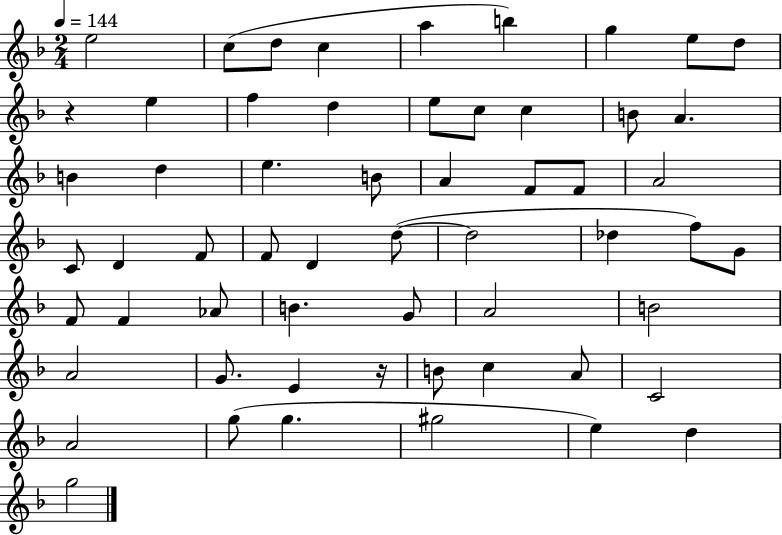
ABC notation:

X:1
T:
M:2/4
L:1/8
Q:1/4=144
K:F
e4 | (c d c2 | a2 =b2) | g2 e d |
z2 e2 | f2 d2 | e c c2 | =B A3 |
=B2 d2 | e3 =B | A2 F F | A4 |
C D2 F | F D2 (d- | d4 | _d2 f) G |
F F2 _A | =B3 G | A4 | =B4 |
A4 | G3/2 E2 z/2 | =B c2 A | C4 |
A4 | (g g3 | ^g4 | e2) d2 |
g4 |]